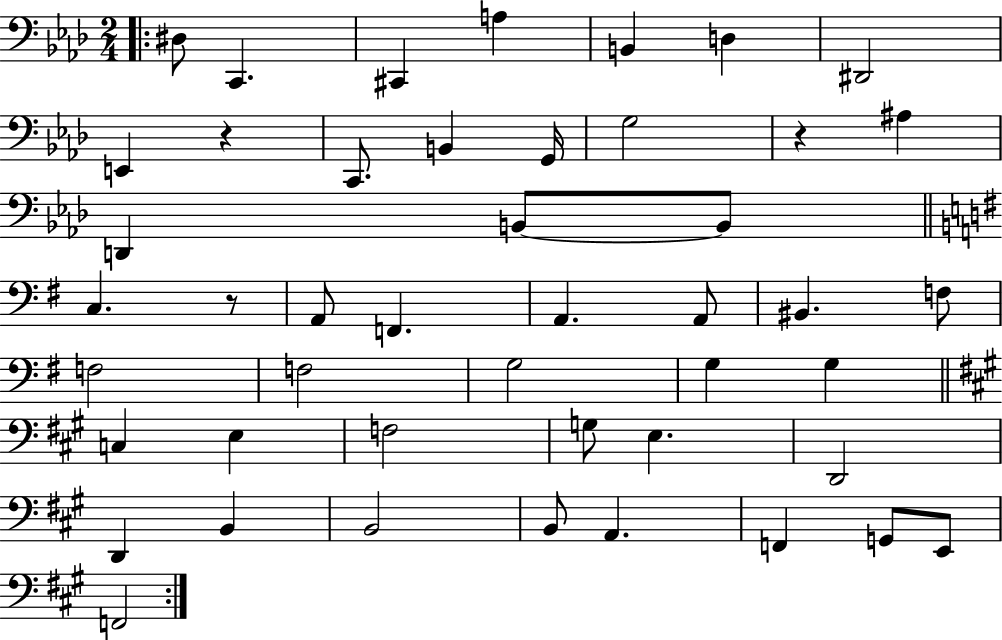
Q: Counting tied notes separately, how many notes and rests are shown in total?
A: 46